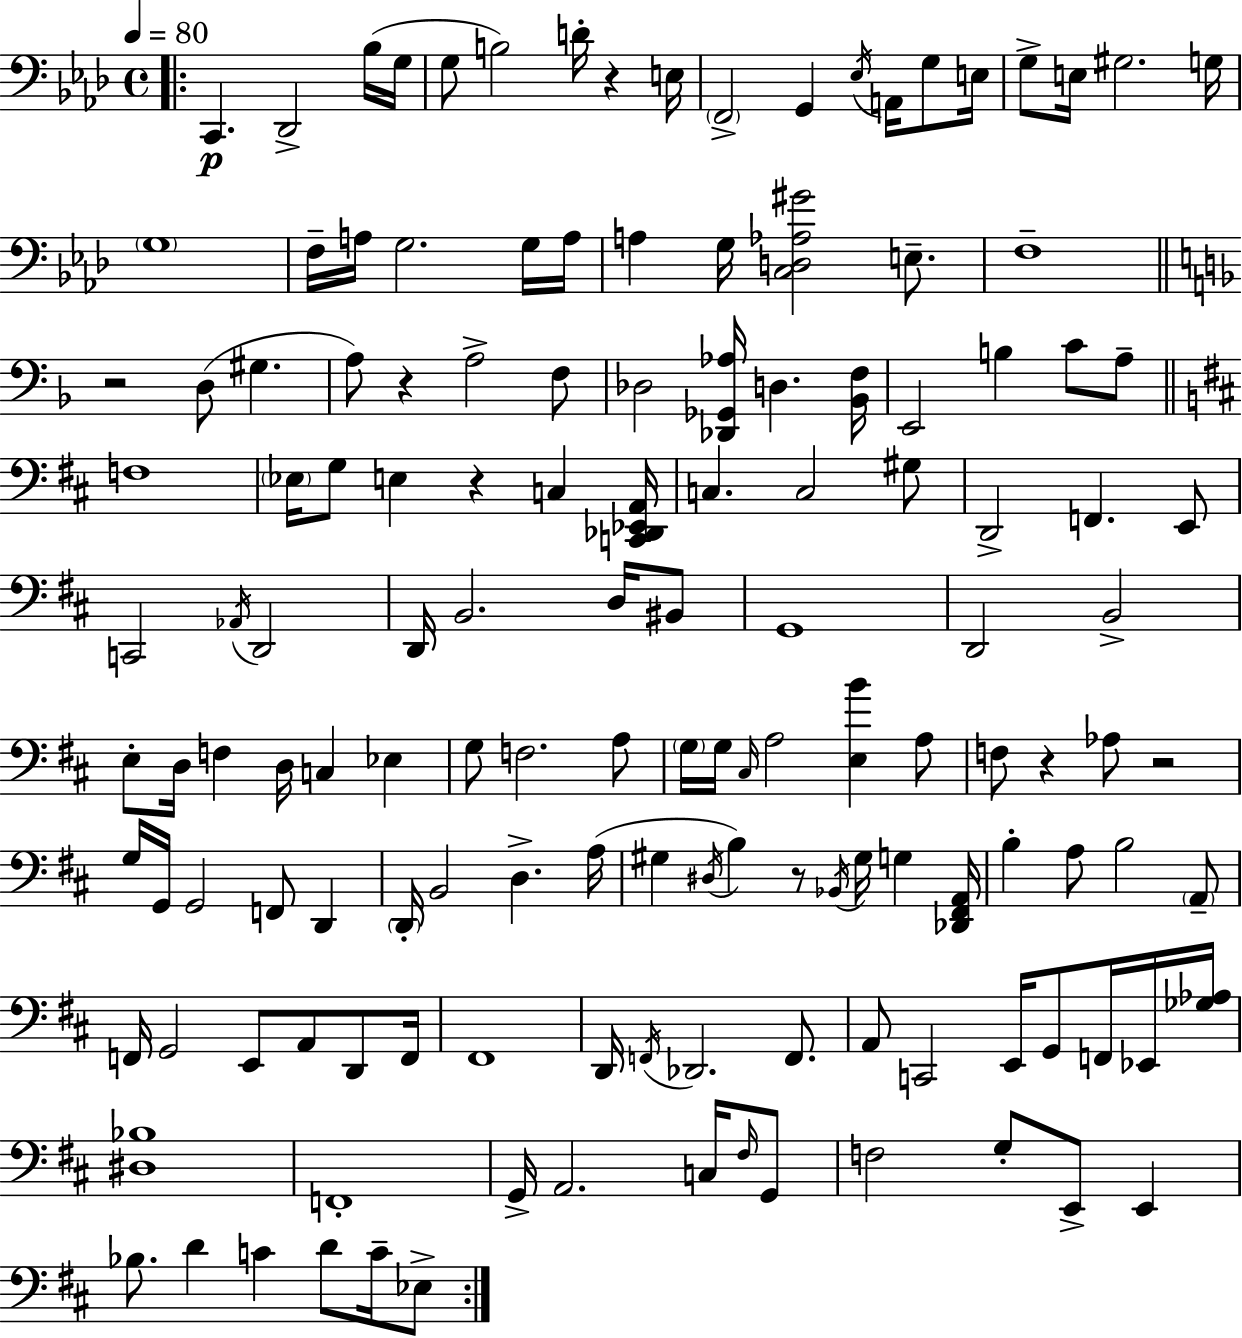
X:1
T:
M:C
L:1/8
Q:1/4=80
K:Fm clef=bass
|: !p!C,,3 !accent!D,,4 (B,/2 G,/2 | G, =B,4) .=D/2 z2 =E,/2 | !accent!F,,4 G,,2 {/E,/2} =A,,/2 G, =E,/2 | !accent!G, =E,/2 ^G,6 =G,/2 |
G,8 | !tenuto!F,/2 =A,/2 G,6 G,/2 =A,/2 | =A,2 G,/2 [C,=D,_A,^G]4 !tenuto!=E,3/2 | !tenuto!F,8 ||
K:F clef=bass
z4 (D, ^G,3 | A,) z2 !accent!A,4 F, | _D,4 [_D,,_G,,_A,]/2 =D,3 [B,,F,]/2 | E,,4 =B,2 C !tenuto!A, ||
K:D clef=bass
=F,8 | _E,/2 G, =E,2 z2 =C,2 [=C,,_D,,_E,,A,,]/2 | =C,3 =C,4 ^G, | !accent!D,,4 =F,,3 E,, |
=C,,4 {/_A,,/2} D,,4 | D,,/2 B,,6 D,/2 ^B,, | G,,8 | D,,4 !accent!B,,4 |
.E, D,/2 =F,2 D,/2 =C,2 _E,2 | G, =F,6 A, | G,/2 G,/2 {C,/2} A,4 [E,B]2 A, | =F, z2 _A, z4 |
G,/2 G,,/2 G,,4 =F,, D,,2 | .D,,/2 B,,4 !accent!D,3 (A,/2 | ^G,2 {/^D,/2} B,2) z {/_B,,/2} ^G,/2 =G,2 [_D,,F,,A,,]/2 | .B,2 A, B,4 !tenuto!A,, |
=F,,/2 G,,4 E,, A,, D,, =F,,/2 | F,,8 | D,,/2 {/=F,,/2} _D,,6 =F,,3/2 | A,, =C,,4 E,,/2 G,, =F,,/2 _E,,/2 [_G,_A,]/2 |
[^D,_B,]8 | .=F,,8 | !accent!G,,/2 A,,6 =C,/2 {F,/2} G,, | =F,4 .G, !accent!E,, E,,2 |
_B,3/2 D2 =C2 D !tenuto!=C/2 !accent!_E, :|